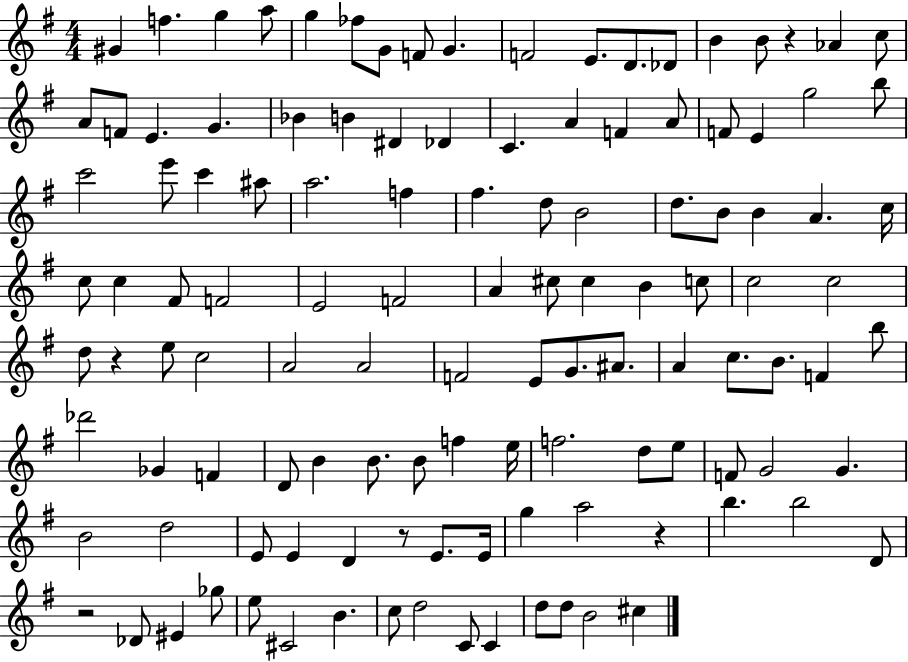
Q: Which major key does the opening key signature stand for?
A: G major